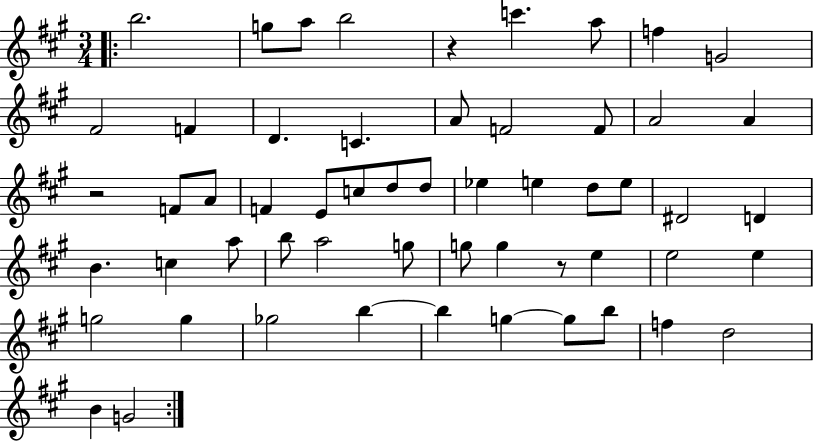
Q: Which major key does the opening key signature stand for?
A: A major